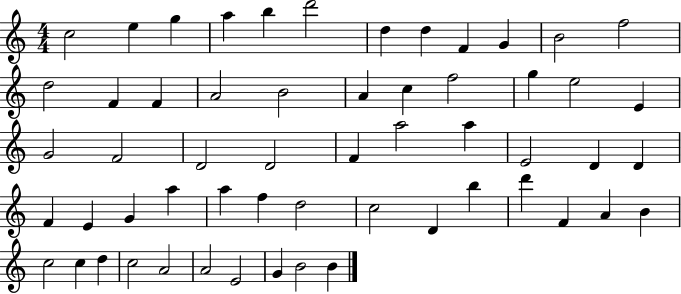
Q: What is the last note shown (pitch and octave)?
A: B4